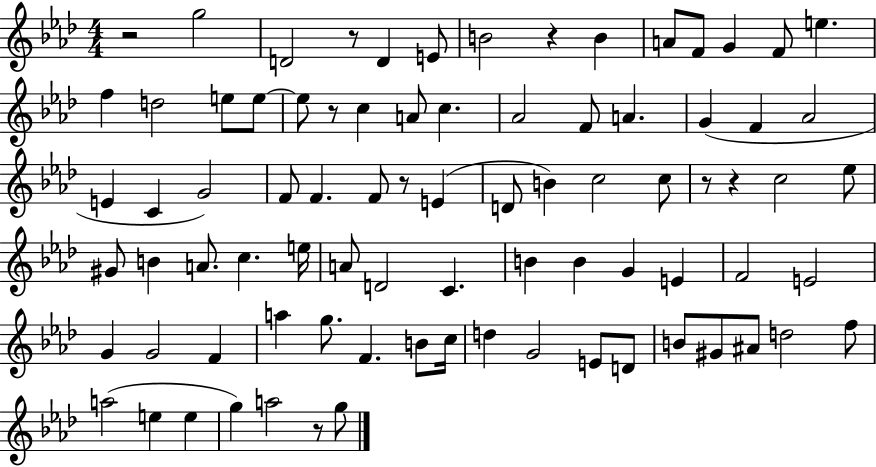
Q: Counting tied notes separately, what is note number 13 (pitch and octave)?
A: D5